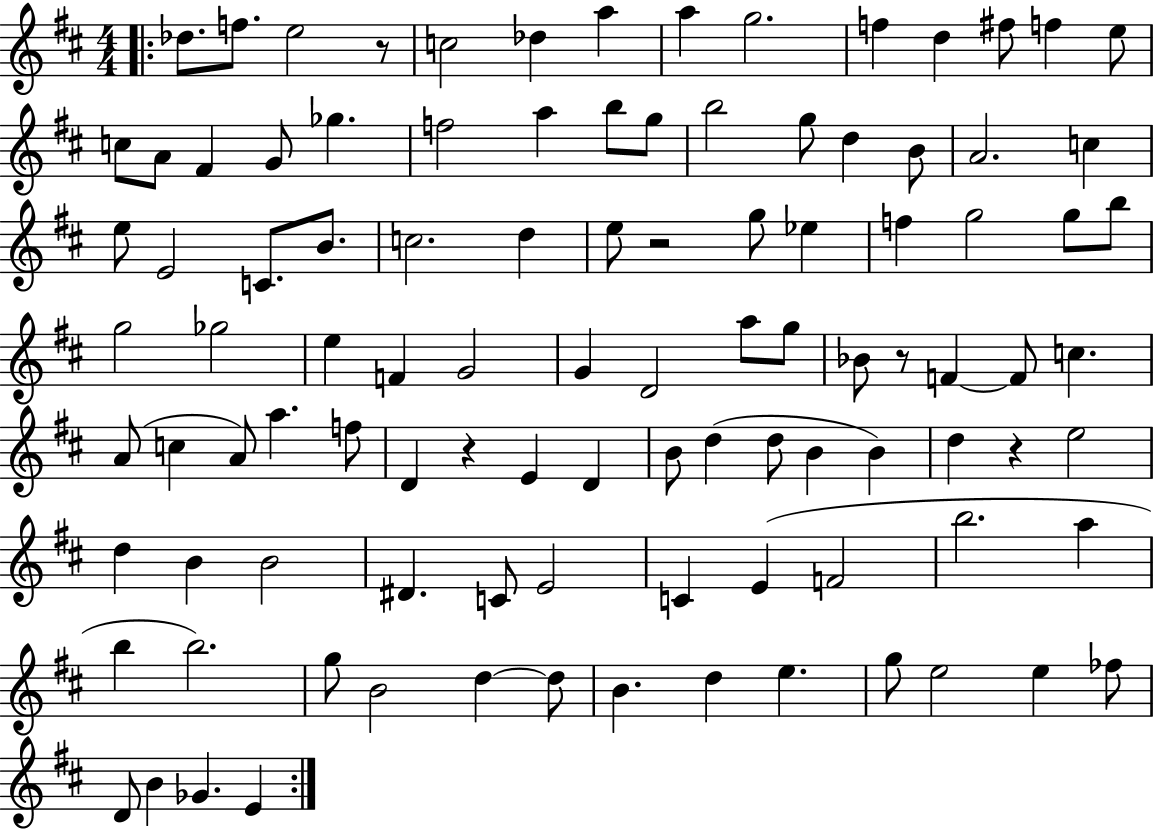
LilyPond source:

{
  \clef treble
  \numericTimeSignature
  \time 4/4
  \key d \major
  \repeat volta 2 { \bar ".|:" des''8. f''8. e''2 r8 | c''2 des''4 a''4 | a''4 g''2. | f''4 d''4 fis''8 f''4 e''8 | \break c''8 a'8 fis'4 g'8 ges''4. | f''2 a''4 b''8 g''8 | b''2 g''8 d''4 b'8 | a'2. c''4 | \break e''8 e'2 c'8. b'8. | c''2. d''4 | e''8 r2 g''8 ees''4 | f''4 g''2 g''8 b''8 | \break g''2 ges''2 | e''4 f'4 g'2 | g'4 d'2 a''8 g''8 | bes'8 r8 f'4~ f'8 c''4. | \break a'8( c''4 a'8) a''4. f''8 | d'4 r4 e'4 d'4 | b'8 d''4( d''8 b'4 b'4) | d''4 r4 e''2 | \break d''4 b'4 b'2 | dis'4. c'8 e'2 | c'4 e'4( f'2 | b''2. a''4 | \break b''4 b''2.) | g''8 b'2 d''4~ d''8 | b'4. d''4 e''4. | g''8 e''2 e''4 fes''8 | \break d'8 b'4 ges'4. e'4 | }
}